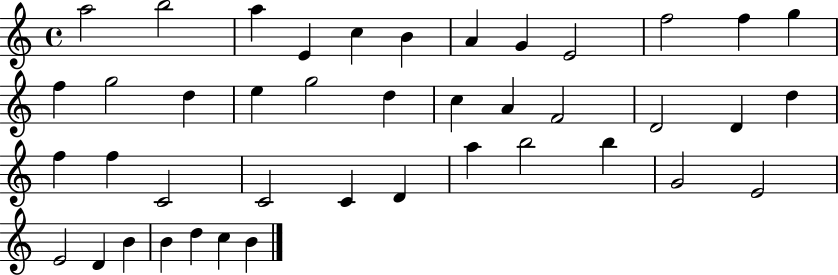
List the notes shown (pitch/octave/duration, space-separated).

A5/h B5/h A5/q E4/q C5/q B4/q A4/q G4/q E4/h F5/h F5/q G5/q F5/q G5/h D5/q E5/q G5/h D5/q C5/q A4/q F4/h D4/h D4/q D5/q F5/q F5/q C4/h C4/h C4/q D4/q A5/q B5/h B5/q G4/h E4/h E4/h D4/q B4/q B4/q D5/q C5/q B4/q